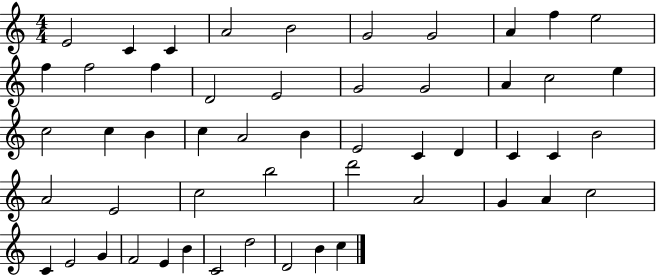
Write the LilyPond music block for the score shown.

{
  \clef treble
  \numericTimeSignature
  \time 4/4
  \key c \major
  e'2 c'4 c'4 | a'2 b'2 | g'2 g'2 | a'4 f''4 e''2 | \break f''4 f''2 f''4 | d'2 e'2 | g'2 g'2 | a'4 c''2 e''4 | \break c''2 c''4 b'4 | c''4 a'2 b'4 | e'2 c'4 d'4 | c'4 c'4 b'2 | \break a'2 e'2 | c''2 b''2 | d'''2 a'2 | g'4 a'4 c''2 | \break c'4 e'2 g'4 | f'2 e'4 b'4 | c'2 d''2 | d'2 b'4 c''4 | \break \bar "|."
}